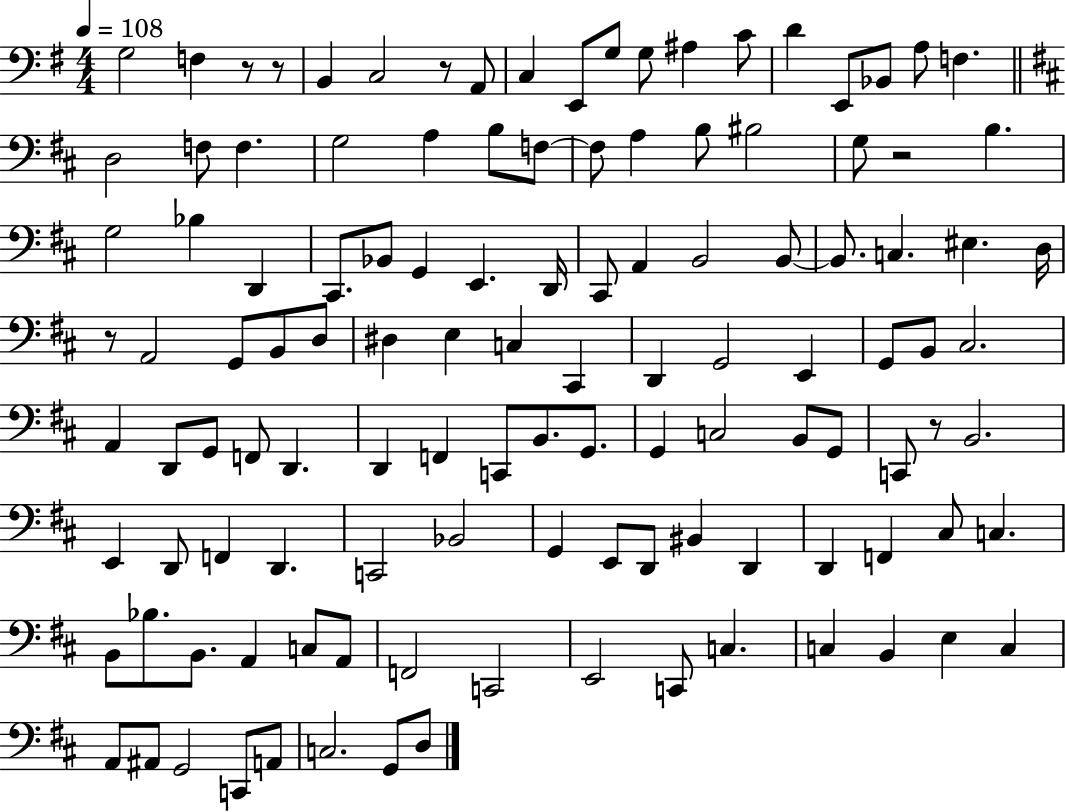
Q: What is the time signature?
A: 4/4